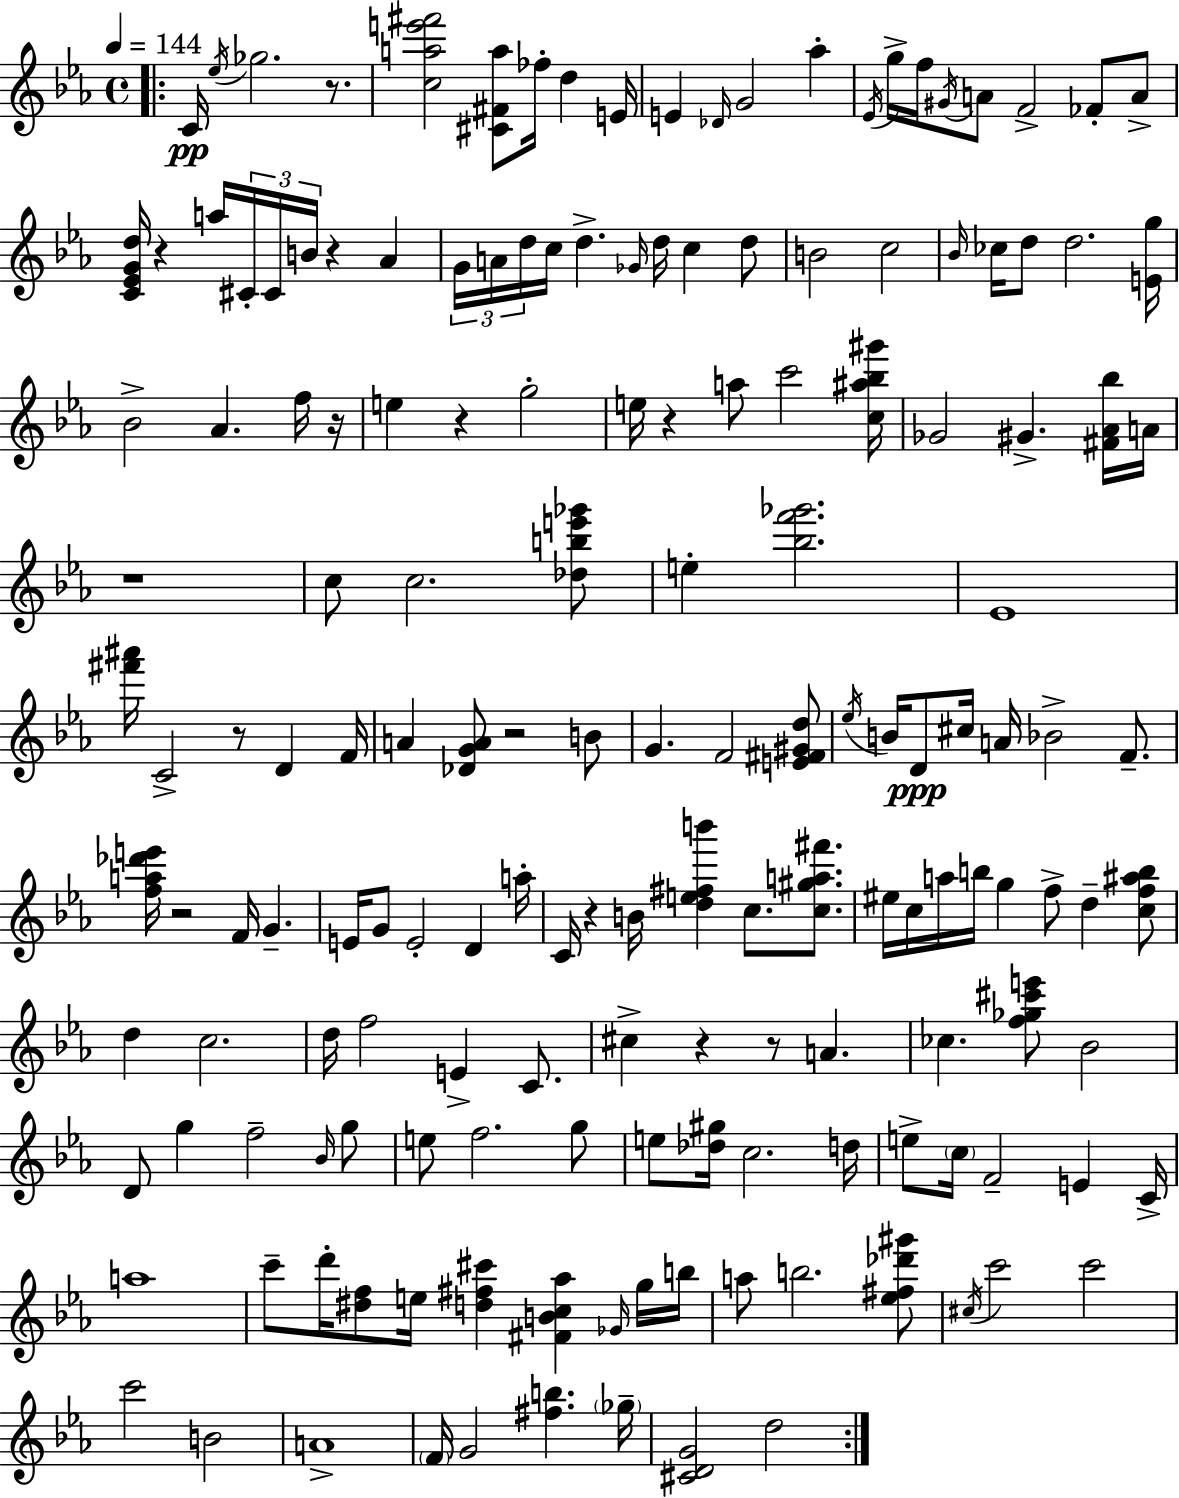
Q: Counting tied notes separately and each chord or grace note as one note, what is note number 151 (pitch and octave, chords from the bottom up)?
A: [C#4,D4,G4]